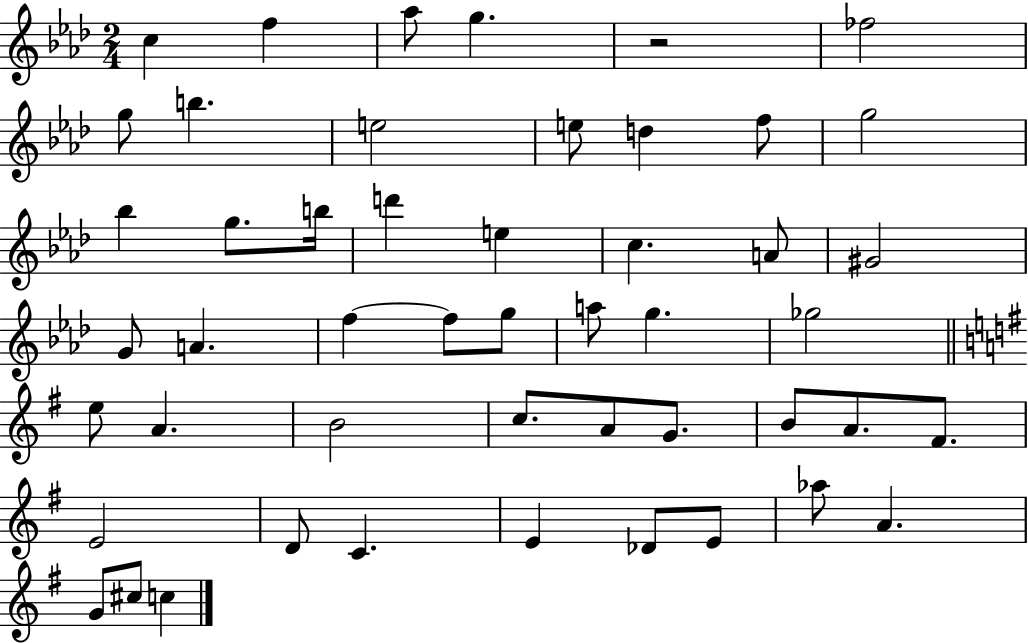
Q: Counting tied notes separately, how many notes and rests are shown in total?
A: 49